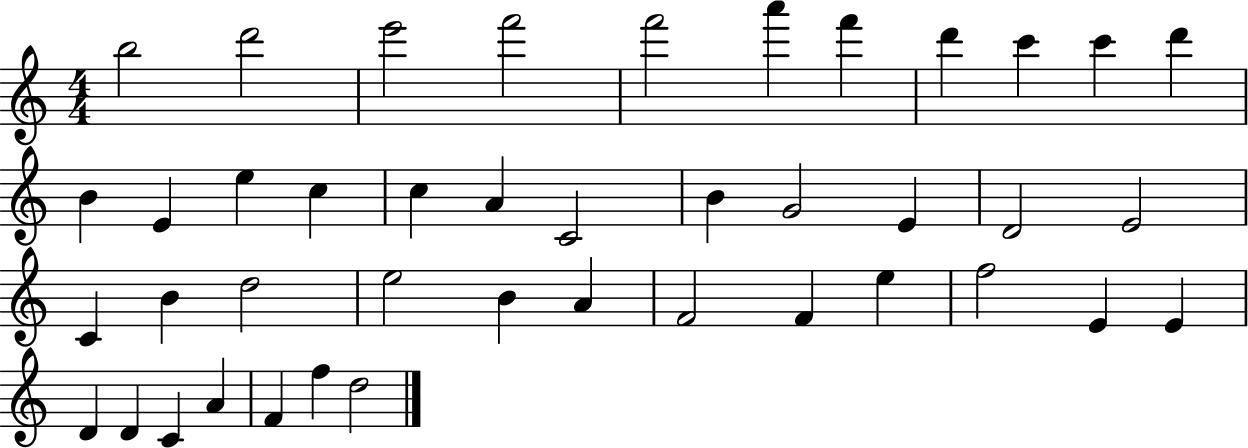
B5/h D6/h E6/h F6/h F6/h A6/q F6/q D6/q C6/q C6/q D6/q B4/q E4/q E5/q C5/q C5/q A4/q C4/h B4/q G4/h E4/q D4/h E4/h C4/q B4/q D5/h E5/h B4/q A4/q F4/h F4/q E5/q F5/h E4/q E4/q D4/q D4/q C4/q A4/q F4/q F5/q D5/h